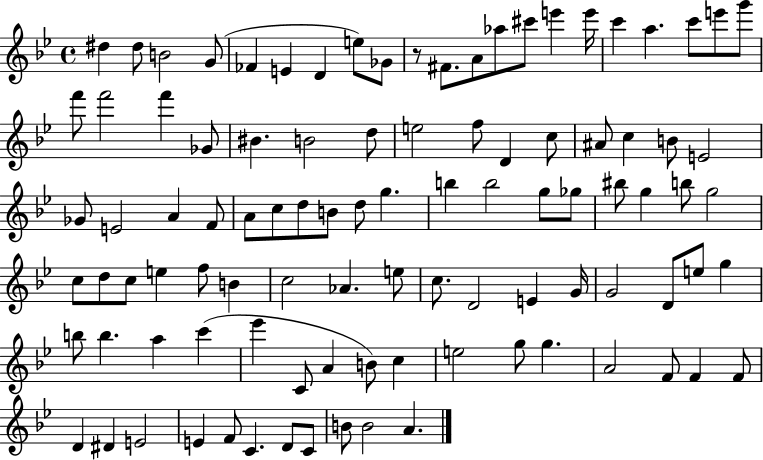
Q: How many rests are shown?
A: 1